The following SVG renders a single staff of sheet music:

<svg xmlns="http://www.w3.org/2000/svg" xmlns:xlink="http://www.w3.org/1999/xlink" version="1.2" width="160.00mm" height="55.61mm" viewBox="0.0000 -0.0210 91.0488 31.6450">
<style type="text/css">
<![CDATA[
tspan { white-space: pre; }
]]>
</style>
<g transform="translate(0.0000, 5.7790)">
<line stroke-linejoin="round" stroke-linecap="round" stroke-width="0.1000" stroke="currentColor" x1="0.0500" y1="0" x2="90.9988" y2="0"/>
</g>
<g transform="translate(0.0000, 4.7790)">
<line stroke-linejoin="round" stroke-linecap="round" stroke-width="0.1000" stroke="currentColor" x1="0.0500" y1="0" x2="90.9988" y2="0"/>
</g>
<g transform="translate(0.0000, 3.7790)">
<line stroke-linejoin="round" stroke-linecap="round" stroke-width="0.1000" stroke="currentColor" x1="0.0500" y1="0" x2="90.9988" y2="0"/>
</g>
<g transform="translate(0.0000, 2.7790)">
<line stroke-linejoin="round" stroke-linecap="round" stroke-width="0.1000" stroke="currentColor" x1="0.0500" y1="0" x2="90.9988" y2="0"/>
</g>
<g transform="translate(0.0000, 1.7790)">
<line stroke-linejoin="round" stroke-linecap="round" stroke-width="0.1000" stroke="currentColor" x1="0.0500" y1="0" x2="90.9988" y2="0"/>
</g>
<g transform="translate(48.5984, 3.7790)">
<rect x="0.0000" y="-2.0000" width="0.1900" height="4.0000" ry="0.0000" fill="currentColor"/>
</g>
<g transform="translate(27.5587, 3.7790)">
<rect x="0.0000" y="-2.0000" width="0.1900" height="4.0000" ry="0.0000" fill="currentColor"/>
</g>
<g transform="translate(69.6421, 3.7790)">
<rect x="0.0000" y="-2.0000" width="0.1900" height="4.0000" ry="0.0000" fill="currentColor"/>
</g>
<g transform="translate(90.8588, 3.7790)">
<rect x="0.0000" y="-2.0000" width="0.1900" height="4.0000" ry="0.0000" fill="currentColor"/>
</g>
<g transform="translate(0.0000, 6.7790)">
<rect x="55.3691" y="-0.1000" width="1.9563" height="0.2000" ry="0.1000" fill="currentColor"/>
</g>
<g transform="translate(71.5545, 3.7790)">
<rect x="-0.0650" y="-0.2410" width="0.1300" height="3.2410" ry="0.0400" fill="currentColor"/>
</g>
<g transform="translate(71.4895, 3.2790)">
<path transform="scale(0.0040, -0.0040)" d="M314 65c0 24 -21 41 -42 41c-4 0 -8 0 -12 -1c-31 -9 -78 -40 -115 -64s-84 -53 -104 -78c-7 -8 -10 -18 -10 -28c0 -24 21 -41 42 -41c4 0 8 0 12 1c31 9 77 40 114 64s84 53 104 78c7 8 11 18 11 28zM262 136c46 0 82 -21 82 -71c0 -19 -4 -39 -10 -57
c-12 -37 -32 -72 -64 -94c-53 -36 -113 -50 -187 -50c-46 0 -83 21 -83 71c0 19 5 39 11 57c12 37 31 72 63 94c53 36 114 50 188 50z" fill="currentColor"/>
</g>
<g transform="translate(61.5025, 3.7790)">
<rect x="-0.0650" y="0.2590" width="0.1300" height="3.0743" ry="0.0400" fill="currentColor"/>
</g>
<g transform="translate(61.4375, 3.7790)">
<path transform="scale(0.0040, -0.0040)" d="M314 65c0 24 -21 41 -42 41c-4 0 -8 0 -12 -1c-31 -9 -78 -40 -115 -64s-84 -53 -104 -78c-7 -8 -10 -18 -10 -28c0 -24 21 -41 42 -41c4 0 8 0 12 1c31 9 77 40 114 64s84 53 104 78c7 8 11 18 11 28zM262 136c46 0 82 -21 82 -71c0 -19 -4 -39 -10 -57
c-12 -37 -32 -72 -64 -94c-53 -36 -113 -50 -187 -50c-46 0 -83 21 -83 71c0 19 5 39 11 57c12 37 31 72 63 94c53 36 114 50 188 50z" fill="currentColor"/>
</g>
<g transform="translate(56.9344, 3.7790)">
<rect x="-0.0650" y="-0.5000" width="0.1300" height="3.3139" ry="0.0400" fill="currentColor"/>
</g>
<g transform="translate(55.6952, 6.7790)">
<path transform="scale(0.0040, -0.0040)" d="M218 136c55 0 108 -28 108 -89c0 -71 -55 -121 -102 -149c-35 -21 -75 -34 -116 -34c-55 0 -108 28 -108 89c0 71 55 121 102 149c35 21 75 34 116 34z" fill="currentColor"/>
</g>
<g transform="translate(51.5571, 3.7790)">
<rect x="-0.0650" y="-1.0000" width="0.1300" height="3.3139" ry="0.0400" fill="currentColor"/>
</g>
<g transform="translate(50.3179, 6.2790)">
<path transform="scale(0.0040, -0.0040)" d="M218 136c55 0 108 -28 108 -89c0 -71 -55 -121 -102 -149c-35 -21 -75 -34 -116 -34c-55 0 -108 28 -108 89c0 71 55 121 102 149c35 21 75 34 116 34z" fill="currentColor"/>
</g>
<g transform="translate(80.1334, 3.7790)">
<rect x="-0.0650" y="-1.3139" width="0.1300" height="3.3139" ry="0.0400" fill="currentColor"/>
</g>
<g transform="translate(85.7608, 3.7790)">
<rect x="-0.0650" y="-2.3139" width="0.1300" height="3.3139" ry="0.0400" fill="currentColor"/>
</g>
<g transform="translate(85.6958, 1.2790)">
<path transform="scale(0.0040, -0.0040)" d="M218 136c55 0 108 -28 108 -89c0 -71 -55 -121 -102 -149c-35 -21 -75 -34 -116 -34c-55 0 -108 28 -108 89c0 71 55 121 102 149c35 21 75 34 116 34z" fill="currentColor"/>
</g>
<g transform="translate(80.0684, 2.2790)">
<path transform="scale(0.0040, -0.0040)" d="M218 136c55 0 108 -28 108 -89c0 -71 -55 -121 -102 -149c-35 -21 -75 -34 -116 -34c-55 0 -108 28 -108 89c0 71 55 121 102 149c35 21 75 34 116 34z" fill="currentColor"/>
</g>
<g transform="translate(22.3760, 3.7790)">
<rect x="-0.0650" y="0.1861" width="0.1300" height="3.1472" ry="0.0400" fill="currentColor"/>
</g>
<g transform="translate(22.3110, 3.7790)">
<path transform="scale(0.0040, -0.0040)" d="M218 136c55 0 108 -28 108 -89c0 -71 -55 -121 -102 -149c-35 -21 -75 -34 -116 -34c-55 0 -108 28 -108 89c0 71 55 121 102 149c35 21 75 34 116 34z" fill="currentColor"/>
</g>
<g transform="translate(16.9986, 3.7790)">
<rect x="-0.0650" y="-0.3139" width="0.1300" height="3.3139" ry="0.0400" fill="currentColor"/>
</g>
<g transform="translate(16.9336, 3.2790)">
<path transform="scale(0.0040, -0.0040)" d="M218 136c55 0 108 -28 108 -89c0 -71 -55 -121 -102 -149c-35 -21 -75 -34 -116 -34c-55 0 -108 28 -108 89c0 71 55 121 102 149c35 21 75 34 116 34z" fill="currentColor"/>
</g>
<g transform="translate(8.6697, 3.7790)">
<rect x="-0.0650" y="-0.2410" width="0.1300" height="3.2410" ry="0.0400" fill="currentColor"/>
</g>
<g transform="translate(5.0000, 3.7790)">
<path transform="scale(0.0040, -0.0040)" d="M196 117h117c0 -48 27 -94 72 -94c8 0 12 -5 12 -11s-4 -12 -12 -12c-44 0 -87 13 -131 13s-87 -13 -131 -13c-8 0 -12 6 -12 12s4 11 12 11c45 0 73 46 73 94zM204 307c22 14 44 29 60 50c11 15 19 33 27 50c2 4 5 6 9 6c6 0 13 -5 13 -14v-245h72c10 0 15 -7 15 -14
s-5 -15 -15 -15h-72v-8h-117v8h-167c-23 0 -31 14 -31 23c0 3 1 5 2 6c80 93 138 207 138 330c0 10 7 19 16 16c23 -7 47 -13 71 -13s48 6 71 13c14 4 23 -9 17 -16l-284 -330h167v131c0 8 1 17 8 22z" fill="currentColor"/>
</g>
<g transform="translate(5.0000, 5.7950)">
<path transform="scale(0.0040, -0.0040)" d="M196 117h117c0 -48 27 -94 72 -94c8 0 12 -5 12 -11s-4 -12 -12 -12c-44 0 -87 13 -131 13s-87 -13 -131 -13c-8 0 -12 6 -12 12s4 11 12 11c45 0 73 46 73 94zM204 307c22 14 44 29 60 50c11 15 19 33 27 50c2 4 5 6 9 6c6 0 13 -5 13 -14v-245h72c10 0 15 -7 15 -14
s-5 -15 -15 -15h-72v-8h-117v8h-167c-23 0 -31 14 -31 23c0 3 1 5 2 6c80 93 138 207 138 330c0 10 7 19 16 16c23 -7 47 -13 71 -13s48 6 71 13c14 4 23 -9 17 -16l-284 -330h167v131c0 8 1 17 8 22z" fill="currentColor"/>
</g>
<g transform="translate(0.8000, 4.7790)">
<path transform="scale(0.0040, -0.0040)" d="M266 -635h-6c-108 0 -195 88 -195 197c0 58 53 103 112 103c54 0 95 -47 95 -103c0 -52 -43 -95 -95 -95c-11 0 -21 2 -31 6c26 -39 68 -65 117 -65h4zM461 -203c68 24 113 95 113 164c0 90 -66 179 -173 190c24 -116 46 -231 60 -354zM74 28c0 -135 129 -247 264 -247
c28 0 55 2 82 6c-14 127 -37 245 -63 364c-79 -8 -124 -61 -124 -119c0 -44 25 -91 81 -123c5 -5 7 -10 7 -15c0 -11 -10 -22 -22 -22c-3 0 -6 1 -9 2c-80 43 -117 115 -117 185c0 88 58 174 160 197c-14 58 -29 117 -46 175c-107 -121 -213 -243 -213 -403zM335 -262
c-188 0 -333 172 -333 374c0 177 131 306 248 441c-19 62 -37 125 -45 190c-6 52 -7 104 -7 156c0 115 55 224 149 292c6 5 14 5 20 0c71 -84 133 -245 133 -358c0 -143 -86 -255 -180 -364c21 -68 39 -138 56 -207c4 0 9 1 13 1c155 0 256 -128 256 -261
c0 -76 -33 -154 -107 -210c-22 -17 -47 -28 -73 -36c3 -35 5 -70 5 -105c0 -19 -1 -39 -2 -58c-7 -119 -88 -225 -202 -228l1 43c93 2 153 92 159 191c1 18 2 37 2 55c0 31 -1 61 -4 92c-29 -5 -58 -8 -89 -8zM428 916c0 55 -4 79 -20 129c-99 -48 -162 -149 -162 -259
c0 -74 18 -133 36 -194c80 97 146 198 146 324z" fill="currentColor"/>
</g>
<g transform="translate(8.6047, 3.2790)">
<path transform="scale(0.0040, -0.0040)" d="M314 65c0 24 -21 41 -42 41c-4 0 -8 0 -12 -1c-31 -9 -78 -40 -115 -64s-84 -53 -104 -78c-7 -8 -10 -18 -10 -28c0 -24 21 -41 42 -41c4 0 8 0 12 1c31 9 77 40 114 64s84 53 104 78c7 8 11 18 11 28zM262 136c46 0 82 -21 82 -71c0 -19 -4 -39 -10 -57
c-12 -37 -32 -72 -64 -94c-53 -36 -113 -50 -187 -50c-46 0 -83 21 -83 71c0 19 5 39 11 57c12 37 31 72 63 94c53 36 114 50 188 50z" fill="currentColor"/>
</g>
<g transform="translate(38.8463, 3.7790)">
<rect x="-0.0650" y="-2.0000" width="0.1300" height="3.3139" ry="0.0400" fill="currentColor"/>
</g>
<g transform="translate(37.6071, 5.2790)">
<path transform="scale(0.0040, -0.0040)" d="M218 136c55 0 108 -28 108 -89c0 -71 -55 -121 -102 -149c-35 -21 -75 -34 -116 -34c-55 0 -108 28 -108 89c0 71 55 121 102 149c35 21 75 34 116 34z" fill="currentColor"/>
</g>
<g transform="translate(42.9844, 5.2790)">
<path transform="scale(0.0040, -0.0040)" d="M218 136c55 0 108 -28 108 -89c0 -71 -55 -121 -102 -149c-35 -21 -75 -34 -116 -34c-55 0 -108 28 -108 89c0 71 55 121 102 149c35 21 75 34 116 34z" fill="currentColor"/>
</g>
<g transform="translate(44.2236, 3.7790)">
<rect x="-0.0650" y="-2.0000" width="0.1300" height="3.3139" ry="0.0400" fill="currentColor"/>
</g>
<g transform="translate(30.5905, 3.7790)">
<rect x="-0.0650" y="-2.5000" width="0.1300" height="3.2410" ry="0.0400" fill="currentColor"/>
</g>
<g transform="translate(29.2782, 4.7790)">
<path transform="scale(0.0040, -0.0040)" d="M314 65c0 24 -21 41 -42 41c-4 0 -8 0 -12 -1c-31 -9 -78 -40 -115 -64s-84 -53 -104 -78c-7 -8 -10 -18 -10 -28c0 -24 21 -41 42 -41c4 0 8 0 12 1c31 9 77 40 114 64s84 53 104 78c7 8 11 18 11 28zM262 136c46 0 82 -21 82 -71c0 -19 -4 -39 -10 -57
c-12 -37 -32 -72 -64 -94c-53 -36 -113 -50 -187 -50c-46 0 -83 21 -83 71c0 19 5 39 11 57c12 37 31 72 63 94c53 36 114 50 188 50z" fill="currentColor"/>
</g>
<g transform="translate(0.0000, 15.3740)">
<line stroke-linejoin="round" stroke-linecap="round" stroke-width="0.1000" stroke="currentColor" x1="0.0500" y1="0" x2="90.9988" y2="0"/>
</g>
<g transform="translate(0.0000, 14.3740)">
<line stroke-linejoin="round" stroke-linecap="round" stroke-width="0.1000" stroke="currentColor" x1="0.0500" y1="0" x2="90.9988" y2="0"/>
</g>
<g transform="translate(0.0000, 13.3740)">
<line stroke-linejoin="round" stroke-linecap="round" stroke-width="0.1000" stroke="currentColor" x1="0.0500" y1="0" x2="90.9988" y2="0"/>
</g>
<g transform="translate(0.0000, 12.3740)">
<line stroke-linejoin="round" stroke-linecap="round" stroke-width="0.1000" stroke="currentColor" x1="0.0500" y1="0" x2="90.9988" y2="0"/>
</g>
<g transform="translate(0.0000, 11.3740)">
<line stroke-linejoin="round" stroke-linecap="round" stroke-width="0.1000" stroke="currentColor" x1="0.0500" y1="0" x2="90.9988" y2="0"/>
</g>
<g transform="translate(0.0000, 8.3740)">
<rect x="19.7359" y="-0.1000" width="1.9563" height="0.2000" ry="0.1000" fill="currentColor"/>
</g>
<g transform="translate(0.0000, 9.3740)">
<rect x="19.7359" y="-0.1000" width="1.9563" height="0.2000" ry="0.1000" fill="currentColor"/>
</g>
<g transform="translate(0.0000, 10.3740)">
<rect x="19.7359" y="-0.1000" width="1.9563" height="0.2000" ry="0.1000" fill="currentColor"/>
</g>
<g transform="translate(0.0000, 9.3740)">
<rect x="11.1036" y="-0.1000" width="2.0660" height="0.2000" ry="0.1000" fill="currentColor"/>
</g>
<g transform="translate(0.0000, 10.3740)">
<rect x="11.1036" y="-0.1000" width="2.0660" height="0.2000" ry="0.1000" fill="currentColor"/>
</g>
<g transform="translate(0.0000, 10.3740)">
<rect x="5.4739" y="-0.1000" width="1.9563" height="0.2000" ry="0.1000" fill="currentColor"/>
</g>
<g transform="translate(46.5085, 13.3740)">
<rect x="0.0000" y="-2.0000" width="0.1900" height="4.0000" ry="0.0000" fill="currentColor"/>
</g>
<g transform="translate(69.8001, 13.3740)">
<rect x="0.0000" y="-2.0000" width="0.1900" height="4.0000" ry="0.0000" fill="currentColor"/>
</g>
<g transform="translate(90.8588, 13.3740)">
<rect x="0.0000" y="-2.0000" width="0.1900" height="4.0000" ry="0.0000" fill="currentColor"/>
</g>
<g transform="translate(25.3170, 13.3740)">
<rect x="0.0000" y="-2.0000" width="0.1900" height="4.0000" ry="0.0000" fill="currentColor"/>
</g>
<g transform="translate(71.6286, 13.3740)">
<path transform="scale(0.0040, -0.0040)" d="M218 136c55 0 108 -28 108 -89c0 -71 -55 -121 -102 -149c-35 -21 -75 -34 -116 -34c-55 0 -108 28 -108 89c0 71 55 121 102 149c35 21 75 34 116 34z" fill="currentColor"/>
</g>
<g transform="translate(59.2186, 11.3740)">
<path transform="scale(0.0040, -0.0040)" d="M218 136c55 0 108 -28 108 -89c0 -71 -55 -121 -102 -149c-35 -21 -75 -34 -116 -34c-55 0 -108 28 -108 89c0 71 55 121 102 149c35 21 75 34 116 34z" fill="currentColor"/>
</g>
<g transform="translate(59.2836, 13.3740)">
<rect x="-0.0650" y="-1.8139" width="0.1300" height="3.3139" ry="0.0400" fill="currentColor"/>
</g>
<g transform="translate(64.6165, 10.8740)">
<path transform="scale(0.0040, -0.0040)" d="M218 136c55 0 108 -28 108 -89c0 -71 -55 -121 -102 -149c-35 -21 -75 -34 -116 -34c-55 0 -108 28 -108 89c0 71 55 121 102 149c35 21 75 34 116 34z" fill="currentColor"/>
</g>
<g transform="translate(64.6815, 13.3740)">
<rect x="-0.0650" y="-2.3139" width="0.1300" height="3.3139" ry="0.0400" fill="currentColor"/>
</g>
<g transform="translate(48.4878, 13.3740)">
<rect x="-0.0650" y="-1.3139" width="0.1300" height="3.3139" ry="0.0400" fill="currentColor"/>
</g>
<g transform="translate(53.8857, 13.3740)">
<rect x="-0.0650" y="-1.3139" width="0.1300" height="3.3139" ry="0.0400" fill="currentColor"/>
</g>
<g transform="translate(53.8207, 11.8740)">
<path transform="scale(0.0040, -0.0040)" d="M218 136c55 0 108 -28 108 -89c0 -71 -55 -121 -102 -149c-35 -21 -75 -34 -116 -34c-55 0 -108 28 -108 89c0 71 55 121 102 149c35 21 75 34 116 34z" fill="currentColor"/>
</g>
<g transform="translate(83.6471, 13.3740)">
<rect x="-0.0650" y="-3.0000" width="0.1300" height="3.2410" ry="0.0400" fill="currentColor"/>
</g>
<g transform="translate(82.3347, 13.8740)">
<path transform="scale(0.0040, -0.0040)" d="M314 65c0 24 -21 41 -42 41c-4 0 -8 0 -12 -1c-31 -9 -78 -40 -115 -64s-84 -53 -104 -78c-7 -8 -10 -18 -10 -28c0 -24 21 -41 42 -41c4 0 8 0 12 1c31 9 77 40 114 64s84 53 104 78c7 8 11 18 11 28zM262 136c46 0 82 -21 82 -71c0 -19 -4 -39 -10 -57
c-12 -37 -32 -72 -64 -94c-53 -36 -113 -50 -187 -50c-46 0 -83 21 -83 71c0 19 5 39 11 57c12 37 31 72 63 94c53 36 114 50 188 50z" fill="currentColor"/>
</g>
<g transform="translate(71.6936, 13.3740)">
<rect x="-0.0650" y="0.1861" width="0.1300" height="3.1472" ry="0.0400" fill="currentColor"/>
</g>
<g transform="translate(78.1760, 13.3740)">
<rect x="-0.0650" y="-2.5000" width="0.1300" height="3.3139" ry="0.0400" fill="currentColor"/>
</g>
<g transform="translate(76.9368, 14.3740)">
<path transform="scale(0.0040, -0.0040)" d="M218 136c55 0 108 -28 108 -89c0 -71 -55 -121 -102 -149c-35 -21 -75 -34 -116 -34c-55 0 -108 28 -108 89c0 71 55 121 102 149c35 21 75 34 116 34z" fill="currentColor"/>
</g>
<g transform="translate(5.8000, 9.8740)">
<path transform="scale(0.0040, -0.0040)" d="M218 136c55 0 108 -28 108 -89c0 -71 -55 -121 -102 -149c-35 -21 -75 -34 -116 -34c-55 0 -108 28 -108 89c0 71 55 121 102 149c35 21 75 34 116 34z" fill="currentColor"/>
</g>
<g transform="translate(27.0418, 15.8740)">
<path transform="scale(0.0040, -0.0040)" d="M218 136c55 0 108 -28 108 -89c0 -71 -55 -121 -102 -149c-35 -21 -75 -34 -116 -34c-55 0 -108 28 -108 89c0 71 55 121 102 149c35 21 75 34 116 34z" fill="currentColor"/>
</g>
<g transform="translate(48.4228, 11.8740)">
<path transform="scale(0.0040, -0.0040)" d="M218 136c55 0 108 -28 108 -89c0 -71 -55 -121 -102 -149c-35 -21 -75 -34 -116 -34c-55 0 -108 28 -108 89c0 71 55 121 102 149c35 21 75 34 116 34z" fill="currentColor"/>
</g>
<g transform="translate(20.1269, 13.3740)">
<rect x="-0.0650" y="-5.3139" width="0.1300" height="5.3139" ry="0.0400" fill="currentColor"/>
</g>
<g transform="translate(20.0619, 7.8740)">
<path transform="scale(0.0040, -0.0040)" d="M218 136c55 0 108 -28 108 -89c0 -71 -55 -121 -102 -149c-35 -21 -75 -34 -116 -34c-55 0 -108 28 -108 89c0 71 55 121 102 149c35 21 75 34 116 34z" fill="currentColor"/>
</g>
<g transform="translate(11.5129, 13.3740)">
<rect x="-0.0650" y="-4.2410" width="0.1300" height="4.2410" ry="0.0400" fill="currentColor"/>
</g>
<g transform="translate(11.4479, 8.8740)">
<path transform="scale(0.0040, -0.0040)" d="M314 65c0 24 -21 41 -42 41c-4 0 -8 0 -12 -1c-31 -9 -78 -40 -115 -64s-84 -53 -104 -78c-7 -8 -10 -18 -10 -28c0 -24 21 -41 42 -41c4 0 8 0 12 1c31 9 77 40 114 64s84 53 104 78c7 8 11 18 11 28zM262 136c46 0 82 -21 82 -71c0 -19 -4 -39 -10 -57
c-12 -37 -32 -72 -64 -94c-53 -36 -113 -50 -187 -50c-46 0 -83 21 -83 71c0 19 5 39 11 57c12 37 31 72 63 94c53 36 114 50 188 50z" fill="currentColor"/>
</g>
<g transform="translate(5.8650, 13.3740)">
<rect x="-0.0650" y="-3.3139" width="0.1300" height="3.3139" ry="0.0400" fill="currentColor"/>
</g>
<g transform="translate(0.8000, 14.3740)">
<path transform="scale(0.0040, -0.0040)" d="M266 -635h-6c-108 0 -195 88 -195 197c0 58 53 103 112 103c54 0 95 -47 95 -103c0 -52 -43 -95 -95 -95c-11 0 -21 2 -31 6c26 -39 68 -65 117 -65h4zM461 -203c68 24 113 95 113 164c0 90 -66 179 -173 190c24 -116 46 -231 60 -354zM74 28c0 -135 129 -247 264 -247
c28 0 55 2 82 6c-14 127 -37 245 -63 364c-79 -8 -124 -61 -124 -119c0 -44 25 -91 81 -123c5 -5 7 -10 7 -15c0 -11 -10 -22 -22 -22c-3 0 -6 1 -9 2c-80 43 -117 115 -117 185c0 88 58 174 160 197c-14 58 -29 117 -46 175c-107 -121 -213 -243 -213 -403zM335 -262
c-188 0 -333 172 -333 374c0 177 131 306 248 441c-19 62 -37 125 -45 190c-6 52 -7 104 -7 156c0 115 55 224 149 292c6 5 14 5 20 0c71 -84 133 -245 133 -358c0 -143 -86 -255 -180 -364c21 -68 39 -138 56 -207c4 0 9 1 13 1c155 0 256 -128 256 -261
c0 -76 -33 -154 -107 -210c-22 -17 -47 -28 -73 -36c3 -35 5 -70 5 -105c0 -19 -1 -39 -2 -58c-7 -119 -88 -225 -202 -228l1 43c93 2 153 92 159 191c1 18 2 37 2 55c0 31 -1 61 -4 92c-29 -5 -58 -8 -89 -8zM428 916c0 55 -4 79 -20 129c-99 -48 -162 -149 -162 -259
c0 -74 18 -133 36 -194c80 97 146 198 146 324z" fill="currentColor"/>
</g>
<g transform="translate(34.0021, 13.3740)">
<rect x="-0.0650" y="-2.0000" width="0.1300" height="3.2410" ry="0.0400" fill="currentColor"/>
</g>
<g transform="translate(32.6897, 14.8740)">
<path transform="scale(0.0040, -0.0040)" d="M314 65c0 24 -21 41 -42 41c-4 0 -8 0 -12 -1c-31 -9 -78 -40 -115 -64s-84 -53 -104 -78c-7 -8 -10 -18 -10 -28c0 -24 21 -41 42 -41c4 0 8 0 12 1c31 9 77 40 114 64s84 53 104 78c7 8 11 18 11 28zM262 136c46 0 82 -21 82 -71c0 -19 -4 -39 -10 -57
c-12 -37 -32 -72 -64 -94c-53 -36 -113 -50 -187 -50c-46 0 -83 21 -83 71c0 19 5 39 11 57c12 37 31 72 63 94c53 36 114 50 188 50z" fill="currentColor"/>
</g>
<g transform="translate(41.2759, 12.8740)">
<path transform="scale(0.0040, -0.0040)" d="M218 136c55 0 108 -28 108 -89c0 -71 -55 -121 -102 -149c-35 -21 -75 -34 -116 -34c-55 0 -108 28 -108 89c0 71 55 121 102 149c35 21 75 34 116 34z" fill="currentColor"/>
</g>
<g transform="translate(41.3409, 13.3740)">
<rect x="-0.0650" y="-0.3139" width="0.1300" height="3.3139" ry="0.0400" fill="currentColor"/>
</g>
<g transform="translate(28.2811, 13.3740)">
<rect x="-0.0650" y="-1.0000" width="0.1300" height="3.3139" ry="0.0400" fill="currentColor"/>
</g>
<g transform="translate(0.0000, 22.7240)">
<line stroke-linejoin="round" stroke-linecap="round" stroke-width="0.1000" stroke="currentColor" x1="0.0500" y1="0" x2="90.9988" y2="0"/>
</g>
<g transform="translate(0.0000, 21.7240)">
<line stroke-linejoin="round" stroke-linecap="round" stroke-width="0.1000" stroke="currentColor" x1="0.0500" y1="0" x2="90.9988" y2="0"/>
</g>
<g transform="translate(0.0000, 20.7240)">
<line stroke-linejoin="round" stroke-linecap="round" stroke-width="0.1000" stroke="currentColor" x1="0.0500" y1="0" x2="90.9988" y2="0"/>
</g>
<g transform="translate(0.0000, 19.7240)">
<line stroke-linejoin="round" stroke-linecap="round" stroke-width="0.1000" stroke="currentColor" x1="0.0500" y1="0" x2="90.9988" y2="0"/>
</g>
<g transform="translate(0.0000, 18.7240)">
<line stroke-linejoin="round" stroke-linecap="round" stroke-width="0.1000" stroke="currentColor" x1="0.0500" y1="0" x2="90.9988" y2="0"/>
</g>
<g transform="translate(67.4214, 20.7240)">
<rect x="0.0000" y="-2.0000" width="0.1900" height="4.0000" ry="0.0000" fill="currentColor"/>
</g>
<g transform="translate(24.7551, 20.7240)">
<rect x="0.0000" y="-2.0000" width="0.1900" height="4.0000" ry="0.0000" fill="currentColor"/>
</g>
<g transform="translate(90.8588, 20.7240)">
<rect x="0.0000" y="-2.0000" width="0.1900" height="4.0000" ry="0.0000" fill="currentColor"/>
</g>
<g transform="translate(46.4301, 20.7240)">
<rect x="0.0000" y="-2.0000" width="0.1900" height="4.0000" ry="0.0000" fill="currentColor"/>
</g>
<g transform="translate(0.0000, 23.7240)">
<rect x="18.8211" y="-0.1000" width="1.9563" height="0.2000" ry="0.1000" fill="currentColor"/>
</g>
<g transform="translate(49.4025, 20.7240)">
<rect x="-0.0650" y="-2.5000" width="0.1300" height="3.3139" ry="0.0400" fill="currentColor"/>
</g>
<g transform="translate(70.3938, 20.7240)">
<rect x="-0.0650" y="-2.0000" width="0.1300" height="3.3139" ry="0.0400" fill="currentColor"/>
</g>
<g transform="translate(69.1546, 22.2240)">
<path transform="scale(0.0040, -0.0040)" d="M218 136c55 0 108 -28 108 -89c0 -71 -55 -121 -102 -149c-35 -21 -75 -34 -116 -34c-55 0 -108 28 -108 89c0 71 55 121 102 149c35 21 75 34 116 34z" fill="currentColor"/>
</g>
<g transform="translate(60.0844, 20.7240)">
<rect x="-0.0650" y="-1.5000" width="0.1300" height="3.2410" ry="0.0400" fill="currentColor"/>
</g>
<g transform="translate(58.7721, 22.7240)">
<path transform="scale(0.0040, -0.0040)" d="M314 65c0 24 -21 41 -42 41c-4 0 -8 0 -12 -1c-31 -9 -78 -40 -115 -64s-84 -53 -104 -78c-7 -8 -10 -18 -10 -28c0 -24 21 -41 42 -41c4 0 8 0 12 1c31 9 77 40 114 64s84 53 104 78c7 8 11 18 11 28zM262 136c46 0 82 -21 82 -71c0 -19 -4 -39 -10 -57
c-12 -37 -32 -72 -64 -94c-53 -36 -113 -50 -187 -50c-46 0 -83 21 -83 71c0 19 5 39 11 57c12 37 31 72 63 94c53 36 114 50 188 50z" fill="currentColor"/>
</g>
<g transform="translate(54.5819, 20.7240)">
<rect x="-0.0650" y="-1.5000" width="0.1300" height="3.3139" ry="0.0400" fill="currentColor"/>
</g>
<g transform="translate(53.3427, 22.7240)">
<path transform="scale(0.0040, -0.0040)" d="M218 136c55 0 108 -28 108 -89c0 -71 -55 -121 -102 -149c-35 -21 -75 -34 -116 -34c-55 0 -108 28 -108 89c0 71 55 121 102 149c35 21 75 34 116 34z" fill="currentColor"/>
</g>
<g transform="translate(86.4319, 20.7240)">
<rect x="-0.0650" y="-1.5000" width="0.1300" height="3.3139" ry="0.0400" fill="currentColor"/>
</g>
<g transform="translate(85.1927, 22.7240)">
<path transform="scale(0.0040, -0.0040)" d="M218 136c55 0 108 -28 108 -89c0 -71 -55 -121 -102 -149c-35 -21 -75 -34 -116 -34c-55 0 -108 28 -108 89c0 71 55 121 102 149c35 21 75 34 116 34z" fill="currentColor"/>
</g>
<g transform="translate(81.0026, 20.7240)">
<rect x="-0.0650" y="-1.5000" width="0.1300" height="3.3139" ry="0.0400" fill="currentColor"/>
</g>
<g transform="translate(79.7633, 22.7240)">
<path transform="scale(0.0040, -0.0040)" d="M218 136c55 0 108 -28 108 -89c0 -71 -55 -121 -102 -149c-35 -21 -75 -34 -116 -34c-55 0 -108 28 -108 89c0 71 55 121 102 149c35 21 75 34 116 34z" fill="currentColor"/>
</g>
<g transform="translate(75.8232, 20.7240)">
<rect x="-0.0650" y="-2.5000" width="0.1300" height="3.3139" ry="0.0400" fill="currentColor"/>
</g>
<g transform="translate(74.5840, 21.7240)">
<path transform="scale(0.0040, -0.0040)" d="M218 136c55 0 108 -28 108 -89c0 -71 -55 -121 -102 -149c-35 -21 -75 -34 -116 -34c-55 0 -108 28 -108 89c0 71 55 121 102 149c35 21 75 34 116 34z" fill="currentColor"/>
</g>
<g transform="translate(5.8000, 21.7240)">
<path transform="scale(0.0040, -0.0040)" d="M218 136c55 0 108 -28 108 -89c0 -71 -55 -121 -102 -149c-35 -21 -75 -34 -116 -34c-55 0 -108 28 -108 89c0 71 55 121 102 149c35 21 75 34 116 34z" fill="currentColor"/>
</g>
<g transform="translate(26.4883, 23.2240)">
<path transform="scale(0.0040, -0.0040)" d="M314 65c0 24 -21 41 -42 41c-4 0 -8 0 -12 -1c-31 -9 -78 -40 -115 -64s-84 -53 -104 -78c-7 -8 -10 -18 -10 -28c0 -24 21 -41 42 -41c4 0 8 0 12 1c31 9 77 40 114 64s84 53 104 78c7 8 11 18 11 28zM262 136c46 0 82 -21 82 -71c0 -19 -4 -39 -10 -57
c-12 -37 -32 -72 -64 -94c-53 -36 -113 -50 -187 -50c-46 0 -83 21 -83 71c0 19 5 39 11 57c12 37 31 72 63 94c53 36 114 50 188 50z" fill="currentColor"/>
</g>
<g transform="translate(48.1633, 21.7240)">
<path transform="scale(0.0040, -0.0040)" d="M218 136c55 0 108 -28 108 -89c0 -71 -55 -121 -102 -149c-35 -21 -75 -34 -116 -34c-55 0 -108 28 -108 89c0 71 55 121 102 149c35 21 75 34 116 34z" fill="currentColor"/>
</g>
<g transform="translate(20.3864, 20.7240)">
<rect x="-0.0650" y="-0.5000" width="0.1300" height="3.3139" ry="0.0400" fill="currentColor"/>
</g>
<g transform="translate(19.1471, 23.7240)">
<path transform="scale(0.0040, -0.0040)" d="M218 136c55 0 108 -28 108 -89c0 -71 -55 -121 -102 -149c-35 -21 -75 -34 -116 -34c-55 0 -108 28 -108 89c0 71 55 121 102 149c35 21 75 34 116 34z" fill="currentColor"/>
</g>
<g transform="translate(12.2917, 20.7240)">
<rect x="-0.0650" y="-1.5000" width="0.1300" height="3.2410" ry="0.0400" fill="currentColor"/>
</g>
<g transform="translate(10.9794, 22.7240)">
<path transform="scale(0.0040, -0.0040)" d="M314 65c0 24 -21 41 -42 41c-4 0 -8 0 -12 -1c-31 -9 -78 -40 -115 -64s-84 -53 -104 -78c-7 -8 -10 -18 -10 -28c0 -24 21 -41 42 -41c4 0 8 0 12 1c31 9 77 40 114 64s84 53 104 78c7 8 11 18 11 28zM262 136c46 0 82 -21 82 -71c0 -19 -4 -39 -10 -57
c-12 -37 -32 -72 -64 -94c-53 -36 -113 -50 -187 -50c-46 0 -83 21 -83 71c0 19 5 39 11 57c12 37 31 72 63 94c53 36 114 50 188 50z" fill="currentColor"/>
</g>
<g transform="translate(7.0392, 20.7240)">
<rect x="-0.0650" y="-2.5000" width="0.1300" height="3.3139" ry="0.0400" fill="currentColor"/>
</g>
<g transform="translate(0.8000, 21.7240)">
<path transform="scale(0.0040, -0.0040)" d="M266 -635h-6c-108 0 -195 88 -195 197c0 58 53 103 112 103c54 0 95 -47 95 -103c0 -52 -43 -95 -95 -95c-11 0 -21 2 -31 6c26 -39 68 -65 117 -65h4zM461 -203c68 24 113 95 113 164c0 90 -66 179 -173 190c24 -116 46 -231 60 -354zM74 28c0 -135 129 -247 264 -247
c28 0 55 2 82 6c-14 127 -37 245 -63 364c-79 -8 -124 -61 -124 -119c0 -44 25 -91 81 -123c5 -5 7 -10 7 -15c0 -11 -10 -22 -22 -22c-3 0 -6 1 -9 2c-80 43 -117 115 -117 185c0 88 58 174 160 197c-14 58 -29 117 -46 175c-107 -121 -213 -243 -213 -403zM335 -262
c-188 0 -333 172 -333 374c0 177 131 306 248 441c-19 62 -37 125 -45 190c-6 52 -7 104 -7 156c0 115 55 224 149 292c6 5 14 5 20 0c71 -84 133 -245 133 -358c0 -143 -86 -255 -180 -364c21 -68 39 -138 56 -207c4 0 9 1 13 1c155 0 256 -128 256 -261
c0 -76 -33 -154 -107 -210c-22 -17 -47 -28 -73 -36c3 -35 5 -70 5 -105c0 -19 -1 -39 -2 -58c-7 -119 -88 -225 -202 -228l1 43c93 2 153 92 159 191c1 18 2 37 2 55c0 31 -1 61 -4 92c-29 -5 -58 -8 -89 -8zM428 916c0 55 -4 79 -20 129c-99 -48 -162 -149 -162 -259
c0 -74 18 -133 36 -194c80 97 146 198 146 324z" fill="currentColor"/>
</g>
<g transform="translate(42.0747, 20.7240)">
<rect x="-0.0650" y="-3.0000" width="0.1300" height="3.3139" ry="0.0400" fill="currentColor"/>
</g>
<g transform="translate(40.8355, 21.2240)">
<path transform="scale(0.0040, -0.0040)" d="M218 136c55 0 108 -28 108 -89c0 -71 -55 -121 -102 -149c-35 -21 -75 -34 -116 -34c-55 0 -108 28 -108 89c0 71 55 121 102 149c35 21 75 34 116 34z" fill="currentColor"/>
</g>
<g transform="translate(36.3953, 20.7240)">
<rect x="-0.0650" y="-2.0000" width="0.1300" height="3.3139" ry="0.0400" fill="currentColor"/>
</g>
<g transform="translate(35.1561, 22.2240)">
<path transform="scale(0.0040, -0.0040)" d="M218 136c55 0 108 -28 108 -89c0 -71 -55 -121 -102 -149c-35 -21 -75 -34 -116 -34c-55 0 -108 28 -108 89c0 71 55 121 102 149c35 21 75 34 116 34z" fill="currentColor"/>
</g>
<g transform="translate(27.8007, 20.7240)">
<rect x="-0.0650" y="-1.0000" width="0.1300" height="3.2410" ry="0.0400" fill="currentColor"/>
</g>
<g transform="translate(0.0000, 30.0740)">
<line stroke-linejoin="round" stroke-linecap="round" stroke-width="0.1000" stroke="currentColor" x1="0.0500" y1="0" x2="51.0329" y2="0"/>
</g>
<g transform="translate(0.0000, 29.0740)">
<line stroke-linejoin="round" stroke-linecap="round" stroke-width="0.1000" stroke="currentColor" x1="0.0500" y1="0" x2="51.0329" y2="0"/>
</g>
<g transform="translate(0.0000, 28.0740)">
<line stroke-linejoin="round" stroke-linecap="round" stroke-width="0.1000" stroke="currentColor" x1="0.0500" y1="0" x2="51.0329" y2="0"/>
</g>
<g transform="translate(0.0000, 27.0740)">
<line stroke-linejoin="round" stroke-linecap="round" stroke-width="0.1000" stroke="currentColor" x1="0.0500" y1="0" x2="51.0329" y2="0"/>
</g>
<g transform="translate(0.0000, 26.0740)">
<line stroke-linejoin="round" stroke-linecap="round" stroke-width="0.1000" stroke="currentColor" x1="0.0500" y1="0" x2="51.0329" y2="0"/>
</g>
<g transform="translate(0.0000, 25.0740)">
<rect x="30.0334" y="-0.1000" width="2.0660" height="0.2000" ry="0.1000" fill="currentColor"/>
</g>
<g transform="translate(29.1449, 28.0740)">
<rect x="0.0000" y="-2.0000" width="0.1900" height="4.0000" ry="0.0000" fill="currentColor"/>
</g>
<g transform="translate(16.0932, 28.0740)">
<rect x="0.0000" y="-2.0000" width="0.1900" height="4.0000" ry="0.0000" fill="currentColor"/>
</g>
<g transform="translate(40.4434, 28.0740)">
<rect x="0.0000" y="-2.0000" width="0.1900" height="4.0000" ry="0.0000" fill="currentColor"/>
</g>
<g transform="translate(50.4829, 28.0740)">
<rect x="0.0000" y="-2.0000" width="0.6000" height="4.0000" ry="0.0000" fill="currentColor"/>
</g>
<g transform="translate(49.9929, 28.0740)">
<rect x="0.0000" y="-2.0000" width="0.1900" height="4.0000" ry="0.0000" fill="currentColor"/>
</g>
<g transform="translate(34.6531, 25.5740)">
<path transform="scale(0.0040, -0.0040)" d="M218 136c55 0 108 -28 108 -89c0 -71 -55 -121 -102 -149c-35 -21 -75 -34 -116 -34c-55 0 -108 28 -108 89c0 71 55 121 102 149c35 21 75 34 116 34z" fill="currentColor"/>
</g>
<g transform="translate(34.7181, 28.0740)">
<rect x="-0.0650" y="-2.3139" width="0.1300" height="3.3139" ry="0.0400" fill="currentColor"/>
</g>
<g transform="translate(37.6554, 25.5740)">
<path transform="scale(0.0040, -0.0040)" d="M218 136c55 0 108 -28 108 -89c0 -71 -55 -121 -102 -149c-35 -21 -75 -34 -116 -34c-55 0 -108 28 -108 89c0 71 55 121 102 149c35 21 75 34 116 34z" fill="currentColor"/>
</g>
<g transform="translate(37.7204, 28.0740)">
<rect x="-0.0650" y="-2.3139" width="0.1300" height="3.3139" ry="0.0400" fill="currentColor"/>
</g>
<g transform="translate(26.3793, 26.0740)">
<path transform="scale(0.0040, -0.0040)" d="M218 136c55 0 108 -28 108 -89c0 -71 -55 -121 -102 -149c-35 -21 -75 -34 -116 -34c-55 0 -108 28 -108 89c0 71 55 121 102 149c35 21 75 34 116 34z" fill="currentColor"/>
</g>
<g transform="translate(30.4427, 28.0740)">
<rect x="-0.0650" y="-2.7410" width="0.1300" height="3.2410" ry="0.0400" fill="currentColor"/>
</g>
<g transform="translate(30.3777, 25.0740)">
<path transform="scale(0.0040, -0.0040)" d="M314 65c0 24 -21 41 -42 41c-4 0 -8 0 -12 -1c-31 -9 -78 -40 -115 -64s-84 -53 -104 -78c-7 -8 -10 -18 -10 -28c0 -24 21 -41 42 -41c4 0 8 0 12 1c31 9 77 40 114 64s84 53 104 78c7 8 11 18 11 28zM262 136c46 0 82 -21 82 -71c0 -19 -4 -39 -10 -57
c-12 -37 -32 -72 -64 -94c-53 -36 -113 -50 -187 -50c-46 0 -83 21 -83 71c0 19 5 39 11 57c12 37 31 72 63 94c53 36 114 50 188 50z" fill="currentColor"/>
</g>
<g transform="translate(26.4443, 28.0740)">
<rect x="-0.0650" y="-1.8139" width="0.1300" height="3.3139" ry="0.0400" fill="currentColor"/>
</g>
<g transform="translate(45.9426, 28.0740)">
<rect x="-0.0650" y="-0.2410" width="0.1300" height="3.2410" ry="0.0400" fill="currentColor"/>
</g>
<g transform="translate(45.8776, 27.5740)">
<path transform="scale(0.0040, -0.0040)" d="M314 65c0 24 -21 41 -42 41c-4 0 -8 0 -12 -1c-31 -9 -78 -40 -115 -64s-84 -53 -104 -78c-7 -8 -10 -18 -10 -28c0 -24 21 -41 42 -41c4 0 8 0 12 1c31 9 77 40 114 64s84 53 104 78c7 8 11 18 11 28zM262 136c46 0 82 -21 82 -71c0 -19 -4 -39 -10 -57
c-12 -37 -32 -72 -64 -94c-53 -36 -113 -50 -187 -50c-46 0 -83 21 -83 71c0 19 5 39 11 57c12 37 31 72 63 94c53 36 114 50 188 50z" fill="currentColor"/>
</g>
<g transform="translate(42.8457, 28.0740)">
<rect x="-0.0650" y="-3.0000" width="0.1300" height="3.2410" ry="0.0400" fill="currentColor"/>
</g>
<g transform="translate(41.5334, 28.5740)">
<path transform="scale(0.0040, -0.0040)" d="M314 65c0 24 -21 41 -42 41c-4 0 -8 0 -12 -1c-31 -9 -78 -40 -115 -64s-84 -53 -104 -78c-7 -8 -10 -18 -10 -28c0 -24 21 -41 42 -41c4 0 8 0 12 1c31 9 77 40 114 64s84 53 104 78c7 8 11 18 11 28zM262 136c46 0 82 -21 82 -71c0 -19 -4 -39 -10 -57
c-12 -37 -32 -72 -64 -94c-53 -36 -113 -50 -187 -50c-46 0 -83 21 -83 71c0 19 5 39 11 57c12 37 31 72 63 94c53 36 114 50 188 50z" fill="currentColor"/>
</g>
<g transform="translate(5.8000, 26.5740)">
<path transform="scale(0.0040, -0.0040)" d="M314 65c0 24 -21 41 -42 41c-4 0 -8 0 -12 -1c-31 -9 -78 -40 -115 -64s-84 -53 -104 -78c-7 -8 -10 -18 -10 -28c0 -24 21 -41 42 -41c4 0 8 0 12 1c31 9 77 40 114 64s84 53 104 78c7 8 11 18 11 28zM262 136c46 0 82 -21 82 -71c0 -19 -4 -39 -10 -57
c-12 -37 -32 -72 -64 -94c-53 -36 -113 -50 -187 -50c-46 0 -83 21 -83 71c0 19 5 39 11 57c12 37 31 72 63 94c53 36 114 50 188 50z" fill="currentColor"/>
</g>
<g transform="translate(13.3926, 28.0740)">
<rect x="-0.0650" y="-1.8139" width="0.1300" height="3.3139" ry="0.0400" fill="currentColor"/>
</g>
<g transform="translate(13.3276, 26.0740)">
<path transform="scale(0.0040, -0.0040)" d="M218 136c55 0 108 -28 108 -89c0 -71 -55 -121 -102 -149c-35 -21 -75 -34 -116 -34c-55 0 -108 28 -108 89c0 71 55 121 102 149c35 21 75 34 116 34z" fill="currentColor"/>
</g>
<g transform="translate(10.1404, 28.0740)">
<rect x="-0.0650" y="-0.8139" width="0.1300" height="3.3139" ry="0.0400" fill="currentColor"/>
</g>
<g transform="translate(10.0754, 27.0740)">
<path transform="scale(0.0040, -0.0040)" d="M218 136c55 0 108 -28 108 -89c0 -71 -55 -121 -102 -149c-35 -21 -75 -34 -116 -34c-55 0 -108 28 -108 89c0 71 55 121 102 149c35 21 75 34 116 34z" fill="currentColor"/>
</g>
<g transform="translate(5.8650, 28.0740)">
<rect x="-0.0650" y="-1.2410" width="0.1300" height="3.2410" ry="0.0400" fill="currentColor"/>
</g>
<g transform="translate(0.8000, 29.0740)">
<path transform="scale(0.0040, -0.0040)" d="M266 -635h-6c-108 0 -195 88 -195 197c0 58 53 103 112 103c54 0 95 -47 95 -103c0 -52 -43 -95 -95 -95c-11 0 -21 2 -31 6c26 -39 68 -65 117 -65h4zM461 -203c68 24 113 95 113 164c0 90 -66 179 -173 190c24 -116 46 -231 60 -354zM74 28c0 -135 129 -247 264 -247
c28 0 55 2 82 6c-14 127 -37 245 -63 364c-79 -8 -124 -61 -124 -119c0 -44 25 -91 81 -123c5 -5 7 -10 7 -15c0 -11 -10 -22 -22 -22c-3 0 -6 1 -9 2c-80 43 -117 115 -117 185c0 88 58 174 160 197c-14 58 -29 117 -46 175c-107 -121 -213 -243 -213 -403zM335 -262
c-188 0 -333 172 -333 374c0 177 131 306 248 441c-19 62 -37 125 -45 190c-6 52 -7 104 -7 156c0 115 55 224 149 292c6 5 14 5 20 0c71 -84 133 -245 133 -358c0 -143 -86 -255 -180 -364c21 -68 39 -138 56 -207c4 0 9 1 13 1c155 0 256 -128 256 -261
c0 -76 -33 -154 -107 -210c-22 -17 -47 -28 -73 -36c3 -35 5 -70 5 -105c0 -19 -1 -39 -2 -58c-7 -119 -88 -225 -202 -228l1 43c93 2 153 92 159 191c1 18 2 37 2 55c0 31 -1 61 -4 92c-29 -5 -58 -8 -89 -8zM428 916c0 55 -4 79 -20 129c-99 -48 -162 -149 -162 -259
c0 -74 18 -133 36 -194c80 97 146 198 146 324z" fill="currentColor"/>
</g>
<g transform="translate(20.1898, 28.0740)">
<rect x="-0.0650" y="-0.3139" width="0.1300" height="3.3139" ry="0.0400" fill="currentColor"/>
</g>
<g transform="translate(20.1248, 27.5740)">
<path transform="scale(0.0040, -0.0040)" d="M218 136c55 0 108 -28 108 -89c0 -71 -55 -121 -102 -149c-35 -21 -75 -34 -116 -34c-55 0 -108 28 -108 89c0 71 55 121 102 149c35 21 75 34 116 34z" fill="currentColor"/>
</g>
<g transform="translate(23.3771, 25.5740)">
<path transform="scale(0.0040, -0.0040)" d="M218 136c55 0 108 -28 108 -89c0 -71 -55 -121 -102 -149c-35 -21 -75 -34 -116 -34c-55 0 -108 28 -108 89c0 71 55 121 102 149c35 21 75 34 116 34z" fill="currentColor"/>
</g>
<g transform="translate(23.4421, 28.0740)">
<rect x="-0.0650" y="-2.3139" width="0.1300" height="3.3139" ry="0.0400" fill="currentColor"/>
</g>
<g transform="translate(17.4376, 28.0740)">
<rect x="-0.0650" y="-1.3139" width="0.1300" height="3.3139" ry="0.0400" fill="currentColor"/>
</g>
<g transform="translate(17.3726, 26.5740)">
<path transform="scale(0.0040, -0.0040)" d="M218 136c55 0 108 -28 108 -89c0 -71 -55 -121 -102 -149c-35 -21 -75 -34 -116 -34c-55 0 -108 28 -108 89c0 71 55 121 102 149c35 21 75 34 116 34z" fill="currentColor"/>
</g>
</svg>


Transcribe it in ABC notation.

X:1
T:
M:4/4
L:1/8
K:C
c4 c2 B2 | G4 F2 F2 | D2 C2 B4 | c4 e2 g2 |
b2 d'4 f'2 | D2 F4 c2 | e2 e2 f2 g2 | B2 G2 A4 |
G2 E4 C2 | D4 F2 A2 | G2 E2 E4 | F2 G2 E2 E2 |
e4 d2 f2 | e2 c2 g2 f2 | a4 g2 g2 | A4 c4 |]